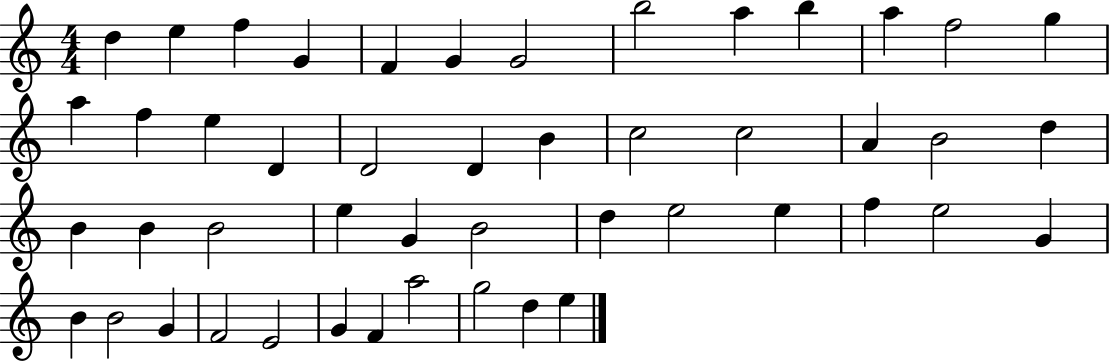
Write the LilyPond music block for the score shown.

{
  \clef treble
  \numericTimeSignature
  \time 4/4
  \key c \major
  d''4 e''4 f''4 g'4 | f'4 g'4 g'2 | b''2 a''4 b''4 | a''4 f''2 g''4 | \break a''4 f''4 e''4 d'4 | d'2 d'4 b'4 | c''2 c''2 | a'4 b'2 d''4 | \break b'4 b'4 b'2 | e''4 g'4 b'2 | d''4 e''2 e''4 | f''4 e''2 g'4 | \break b'4 b'2 g'4 | f'2 e'2 | g'4 f'4 a''2 | g''2 d''4 e''4 | \break \bar "|."
}